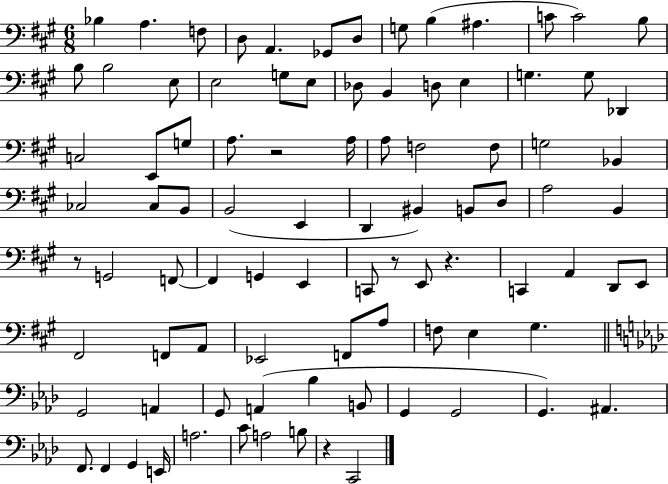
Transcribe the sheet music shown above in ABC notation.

X:1
T:
M:6/8
L:1/8
K:A clef=bass
_B,2 A,3 =F, | D, A,,3 _G,, D, | =G, (B,2 ^A,3 | =C =C4) B, |
B, B,4 E, | E,4 =G, E, | _D, B,,2 =D, E,2 | =G,3 =G, _D,,2 |
=C,4 E,, =G, | A,3/2 z4 A,/2 | A, =F,4 =F, | =G,4 _B,,2 |
_C,4 _C, B,, | (B,,4 E,,2 | D,,2 ^B,,2) =B,, D, | A,4 B,,2 |
z =G,,4 =F,,- | =F,,2 =G,,2 E,,2 | =C,, z E,, z3 | =C,,2 A,,2 D,, E,, |
F,,4 =F,, A,, | _E,,4 =F,, A, | =F, E,2 G,3 ||
K:Ab clef=bass
G,,4 =A,,2 | G,, (=A,,2 B,2 =B,, | G,,2 G,,4 | G,,3) ^A,,3 |
F,,3/2 F,,2 G,,2 =E,,/2 | =A,6 | C =A,4 =B, | z2 C,,4 |]